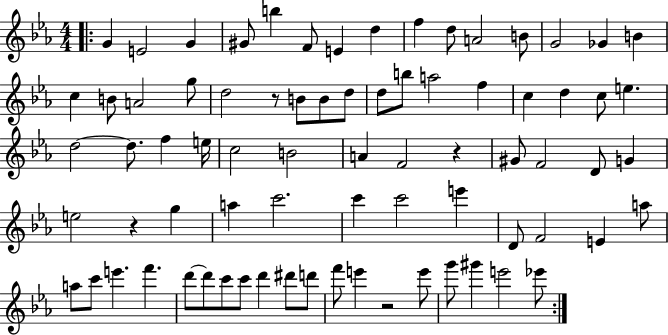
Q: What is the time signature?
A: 4/4